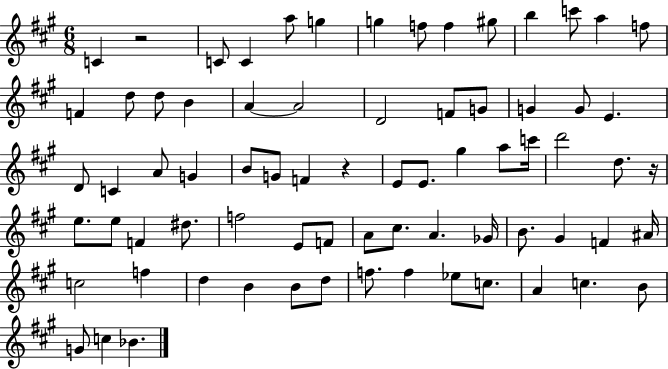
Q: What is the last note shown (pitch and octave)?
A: Bb4